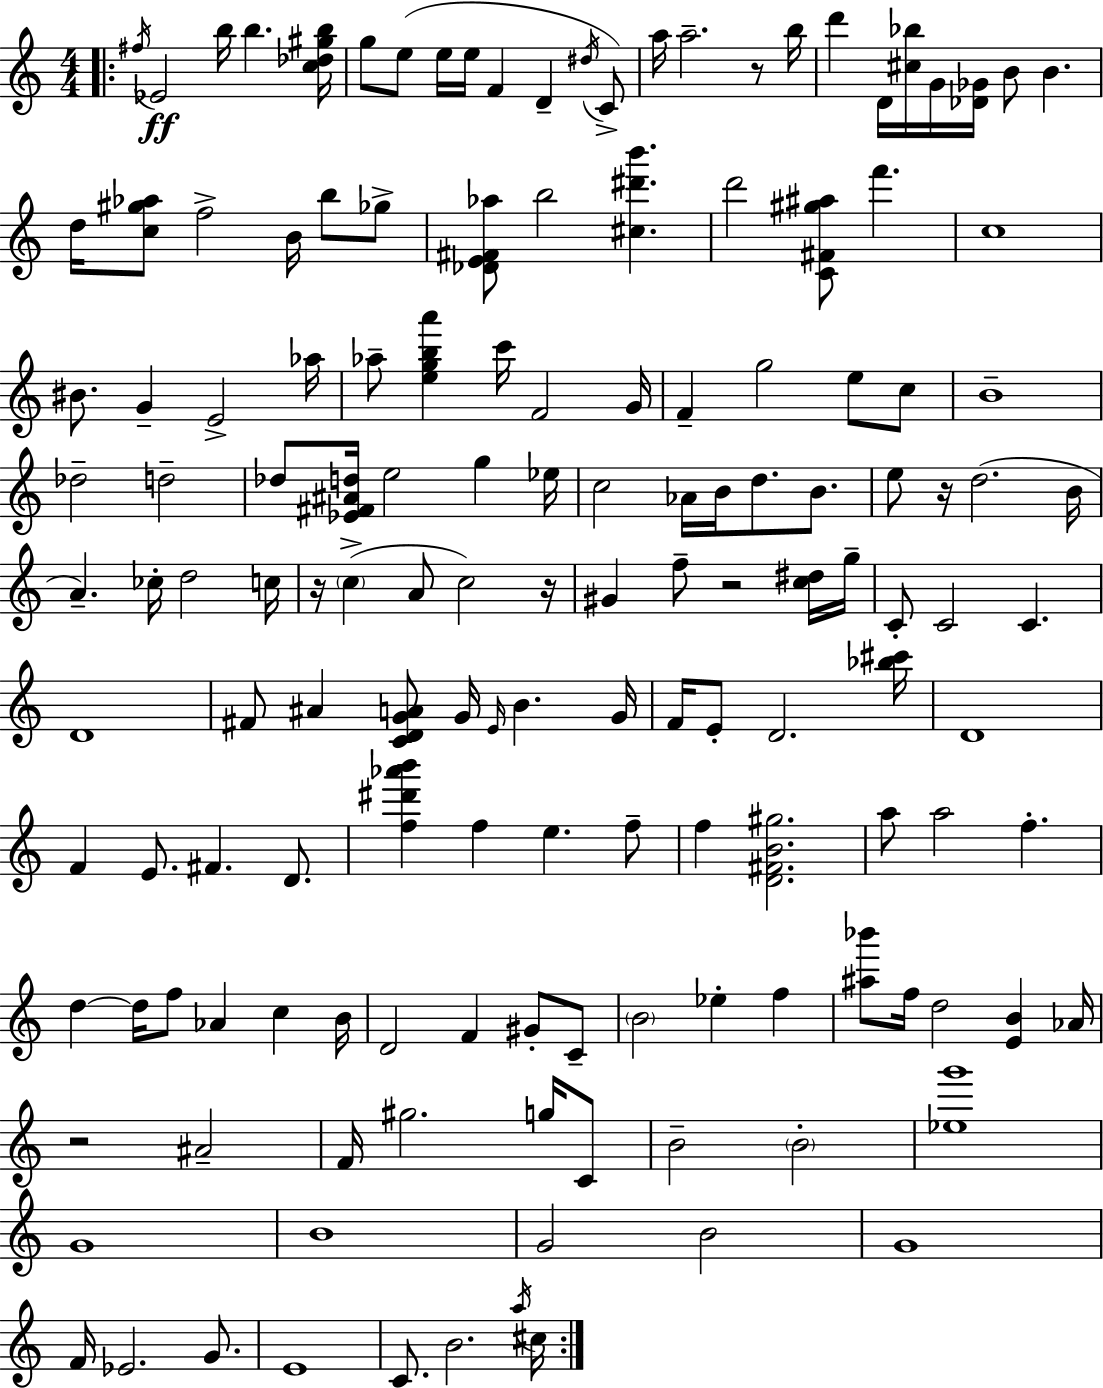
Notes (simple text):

{F#5/s} Eb4/h B5/s B5/q. [C5,Db5,G#5,B5]/s G5/e E5/e E5/s E5/s F4/q D4/q {D#5/s} C4/e A5/s A5/h. R/e B5/s D6/q D4/s [C#5,Bb5]/s G4/s [Db4,Gb4]/s B4/e B4/q. D5/s [C5,G#5,Ab5]/e F5/h B4/s B5/e Gb5/e [Db4,E4,F#4,Ab5]/e B5/h [C#5,D#6,B6]/q. D6/h [C4,F#4,G#5,A#5]/e F6/q. C5/w B#4/e. G4/q E4/h Ab5/s Ab5/e [E5,G5,B5,A6]/q C6/s F4/h G4/s F4/q G5/h E5/e C5/e B4/w Db5/h D5/h Db5/e [Eb4,F#4,A#4,D5]/s E5/h G5/q Eb5/s C5/h Ab4/s B4/s D5/e. B4/e. E5/e R/s D5/h. B4/s A4/q. Cb5/s D5/h C5/s R/s C5/q A4/e C5/h R/s G#4/q F5/e R/h [C5,D#5]/s G5/s C4/e C4/h C4/q. D4/w F#4/e A#4/q [C4,D4,G4,A4]/e G4/s {E4/s} B4/q. G4/s F4/s E4/e D4/h. [Bb5,C#6]/s D4/w F4/q E4/e. F#4/q. D4/e. [F5,D#6,Ab6,B6]/q F5/q E5/q. F5/e F5/q [D4,F#4,B4,G#5]/h. A5/e A5/h F5/q. D5/q D5/s F5/e Ab4/q C5/q B4/s D4/h F4/q G#4/e C4/e B4/h Eb5/q F5/q [A#5,Bb6]/e F5/s D5/h [E4,B4]/q Ab4/s R/h A#4/h F4/s G#5/h. G5/s C4/e B4/h B4/h [Eb5,G6]/w G4/w B4/w G4/h B4/h G4/w F4/s Eb4/h. G4/e. E4/w C4/e. B4/h. {A5/s} C#5/s